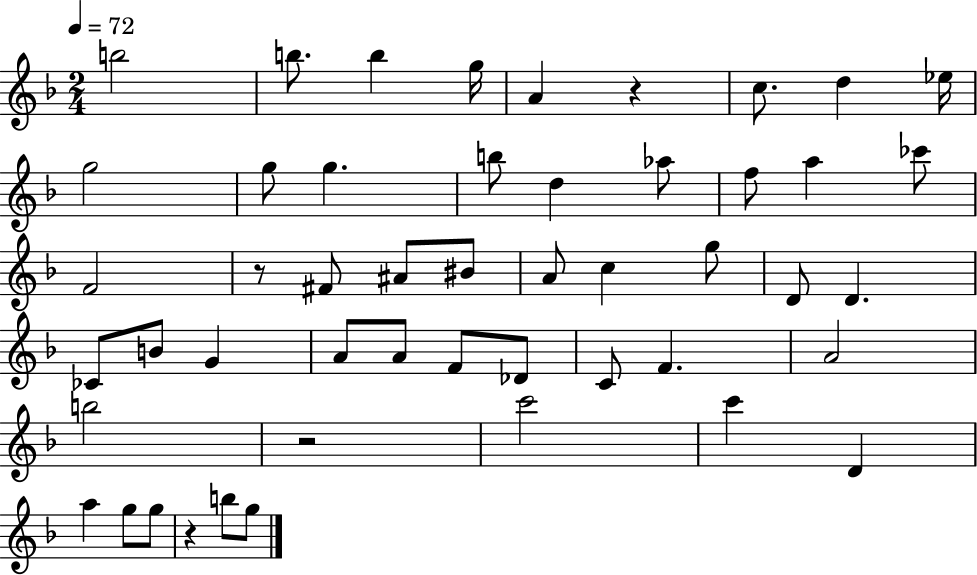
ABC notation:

X:1
T:
M:2/4
L:1/8
Q:1/4=72
K:F
=b4 | =b3/2 =b2 g/2 | A2 z2 | c3/2 d2 _e/2 |
g4 | g g3 | =b d2 _a | f a2 _c' |
F4 | z ^F ^A ^B | A c2 g | D D3 |
_C =B G2 | A A F _D | C F3 | A4 |
=b4 | z4 | c'4 | c'2 D2 |
a2 g g | z2 =b g |]